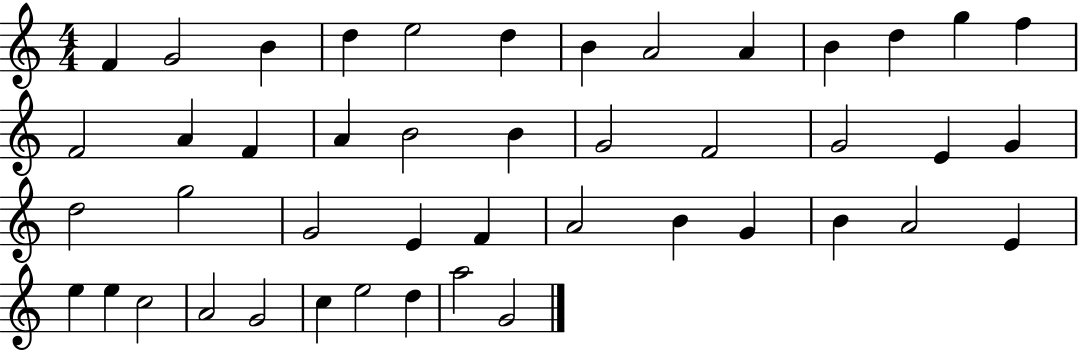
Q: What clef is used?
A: treble